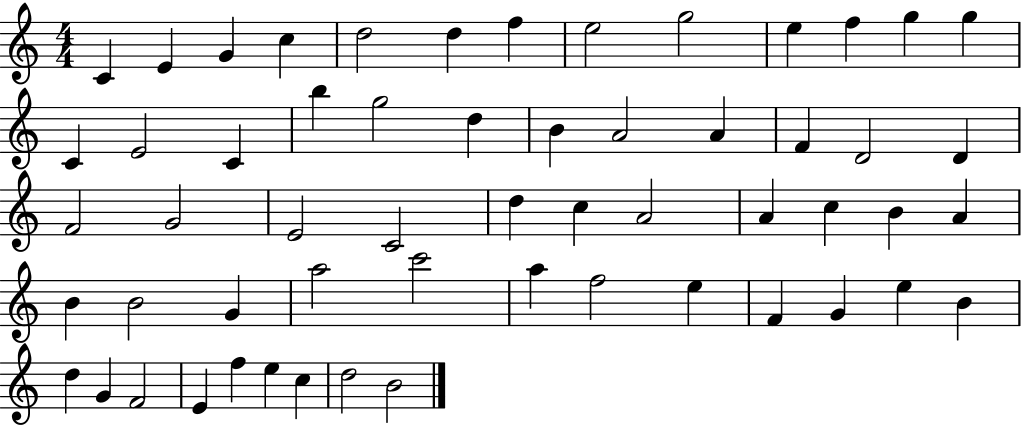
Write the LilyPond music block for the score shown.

{
  \clef treble
  \numericTimeSignature
  \time 4/4
  \key c \major
  c'4 e'4 g'4 c''4 | d''2 d''4 f''4 | e''2 g''2 | e''4 f''4 g''4 g''4 | \break c'4 e'2 c'4 | b''4 g''2 d''4 | b'4 a'2 a'4 | f'4 d'2 d'4 | \break f'2 g'2 | e'2 c'2 | d''4 c''4 a'2 | a'4 c''4 b'4 a'4 | \break b'4 b'2 g'4 | a''2 c'''2 | a''4 f''2 e''4 | f'4 g'4 e''4 b'4 | \break d''4 g'4 f'2 | e'4 f''4 e''4 c''4 | d''2 b'2 | \bar "|."
}